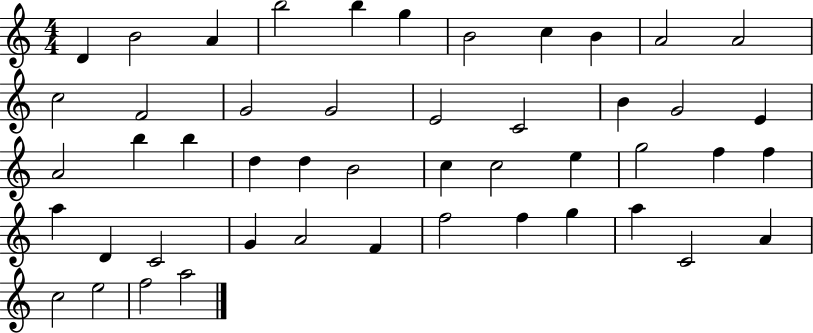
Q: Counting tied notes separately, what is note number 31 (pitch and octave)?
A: F5